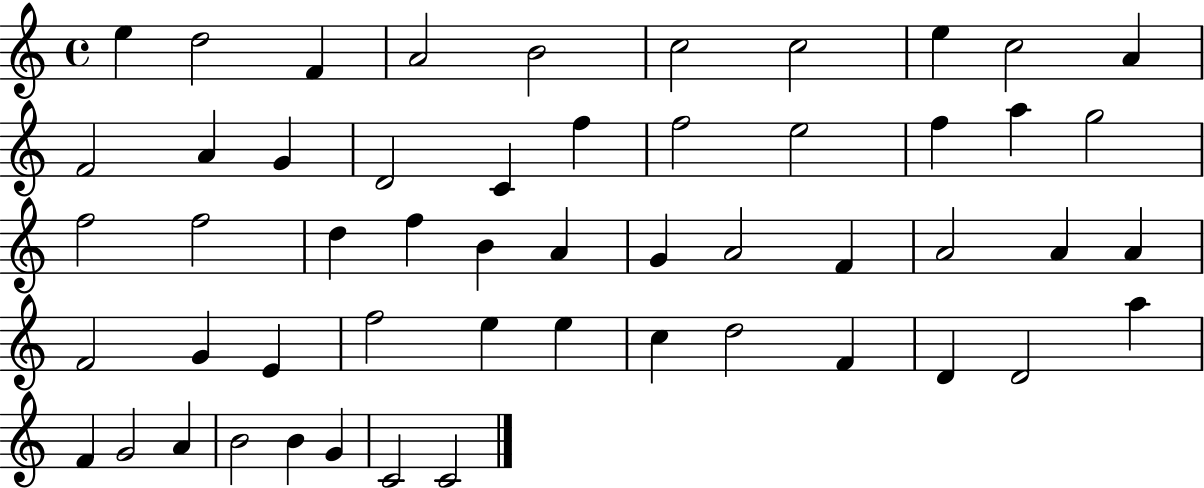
{
  \clef treble
  \time 4/4
  \defaultTimeSignature
  \key c \major
  e''4 d''2 f'4 | a'2 b'2 | c''2 c''2 | e''4 c''2 a'4 | \break f'2 a'4 g'4 | d'2 c'4 f''4 | f''2 e''2 | f''4 a''4 g''2 | \break f''2 f''2 | d''4 f''4 b'4 a'4 | g'4 a'2 f'4 | a'2 a'4 a'4 | \break f'2 g'4 e'4 | f''2 e''4 e''4 | c''4 d''2 f'4 | d'4 d'2 a''4 | \break f'4 g'2 a'4 | b'2 b'4 g'4 | c'2 c'2 | \bar "|."
}